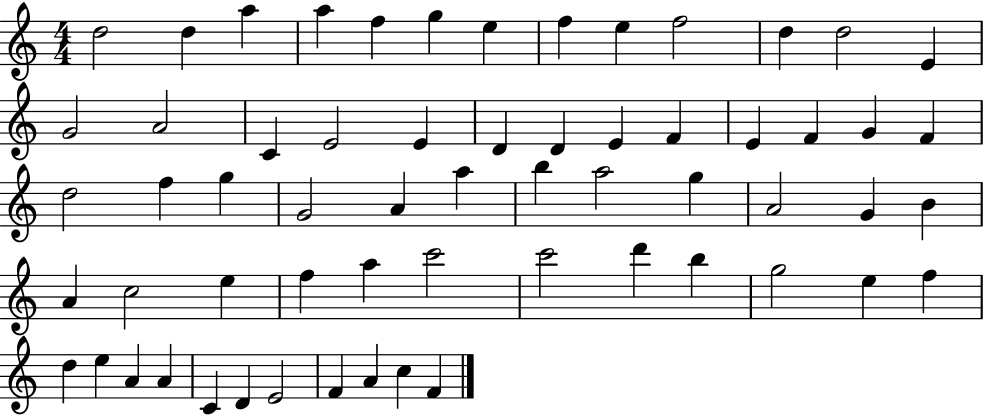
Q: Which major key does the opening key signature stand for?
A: C major